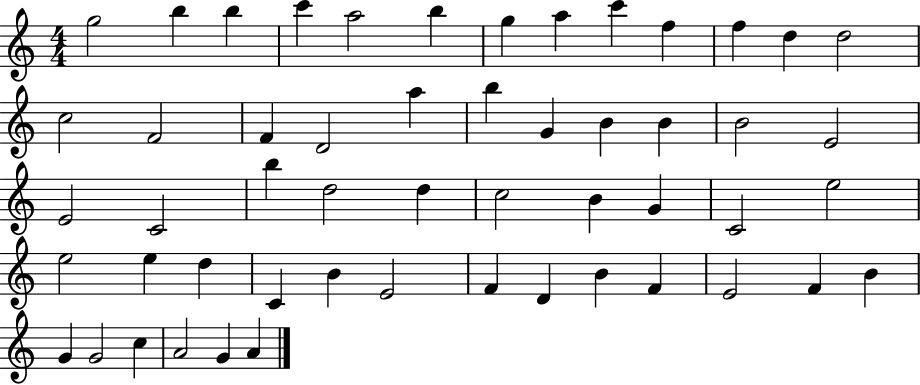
{
  \clef treble
  \numericTimeSignature
  \time 4/4
  \key c \major
  g''2 b''4 b''4 | c'''4 a''2 b''4 | g''4 a''4 c'''4 f''4 | f''4 d''4 d''2 | \break c''2 f'2 | f'4 d'2 a''4 | b''4 g'4 b'4 b'4 | b'2 e'2 | \break e'2 c'2 | b''4 d''2 d''4 | c''2 b'4 g'4 | c'2 e''2 | \break e''2 e''4 d''4 | c'4 b'4 e'2 | f'4 d'4 b'4 f'4 | e'2 f'4 b'4 | \break g'4 g'2 c''4 | a'2 g'4 a'4 | \bar "|."
}